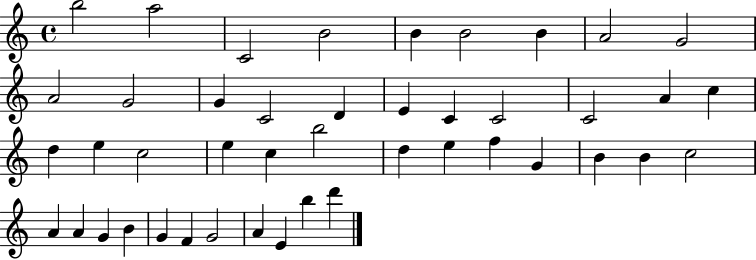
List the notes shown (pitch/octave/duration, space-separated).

B5/h A5/h C4/h B4/h B4/q B4/h B4/q A4/h G4/h A4/h G4/h G4/q C4/h D4/q E4/q C4/q C4/h C4/h A4/q C5/q D5/q E5/q C5/h E5/q C5/q B5/h D5/q E5/q F5/q G4/q B4/q B4/q C5/h A4/q A4/q G4/q B4/q G4/q F4/q G4/h A4/q E4/q B5/q D6/q